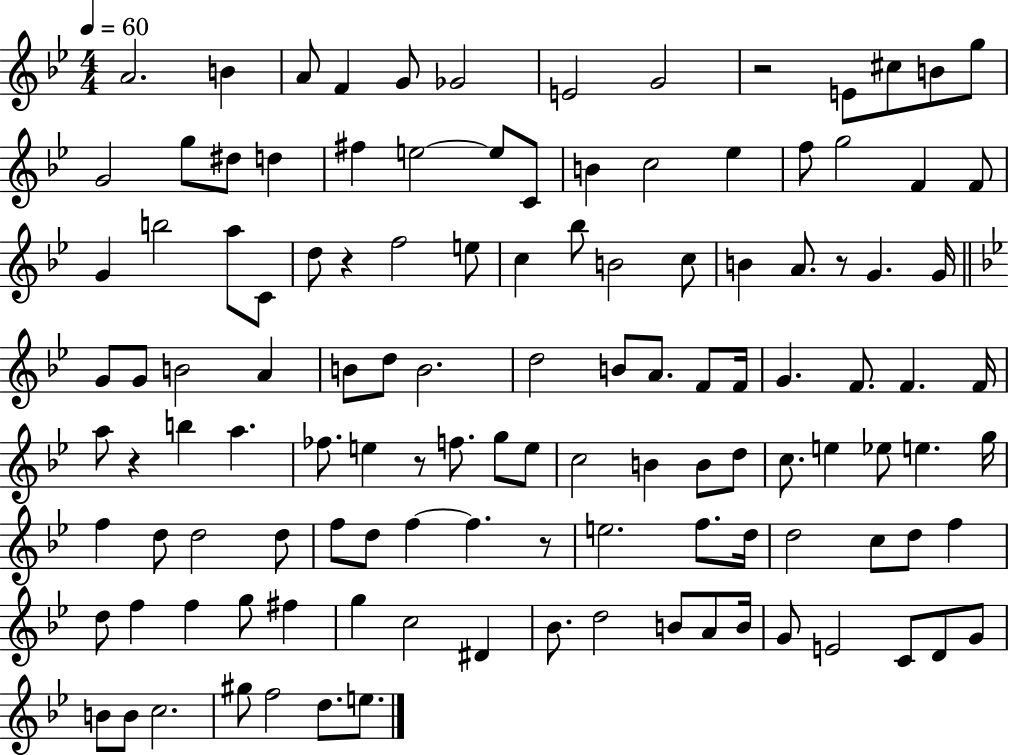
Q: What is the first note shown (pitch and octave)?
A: A4